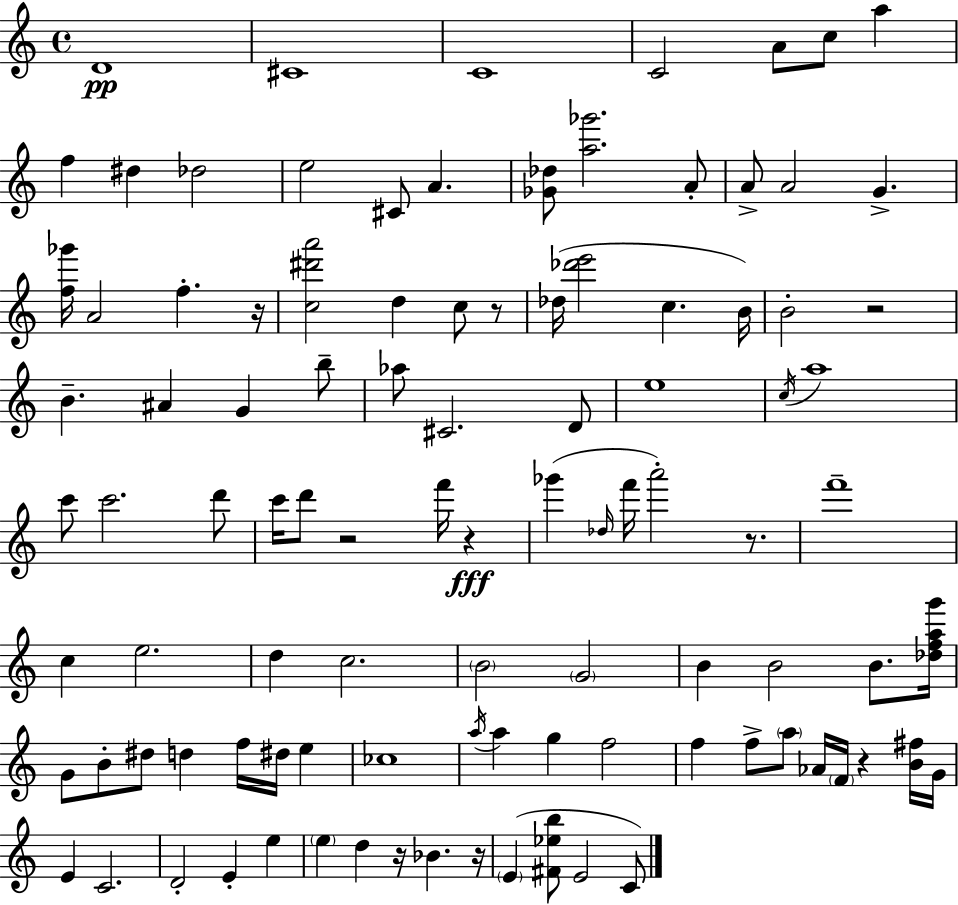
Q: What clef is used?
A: treble